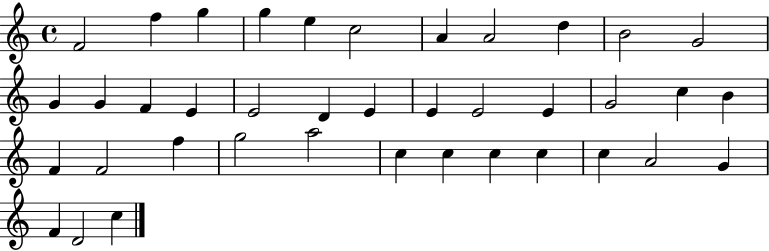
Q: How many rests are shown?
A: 0